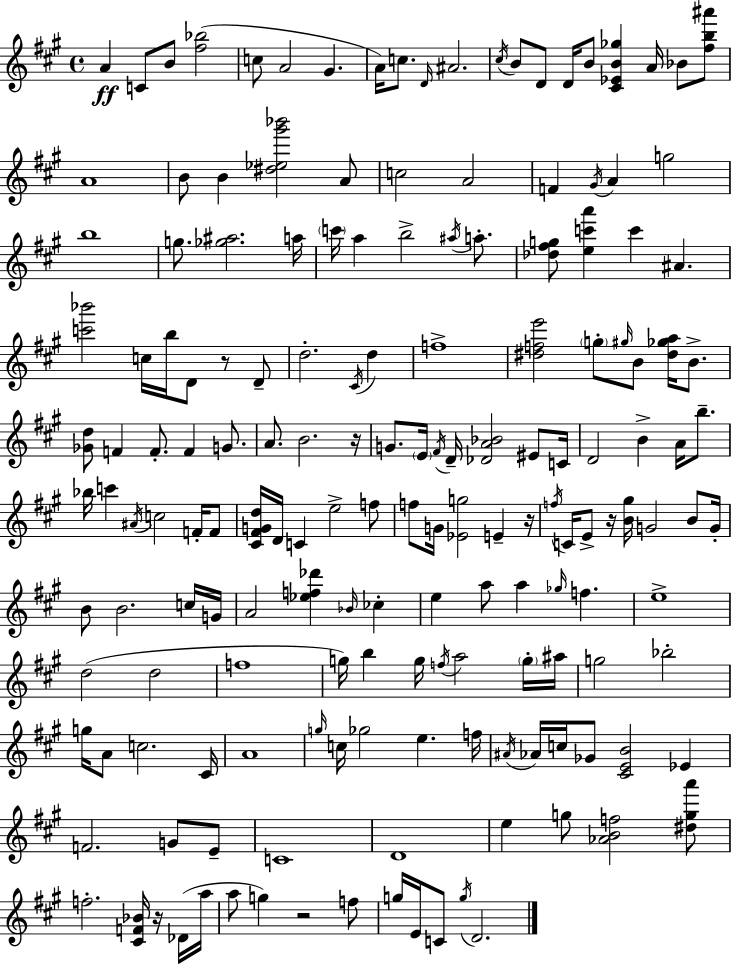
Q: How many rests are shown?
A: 6